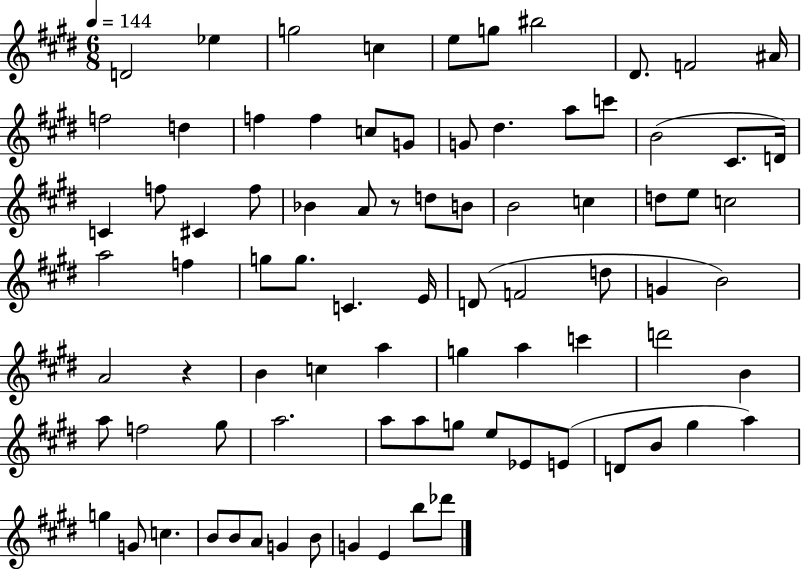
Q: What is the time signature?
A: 6/8